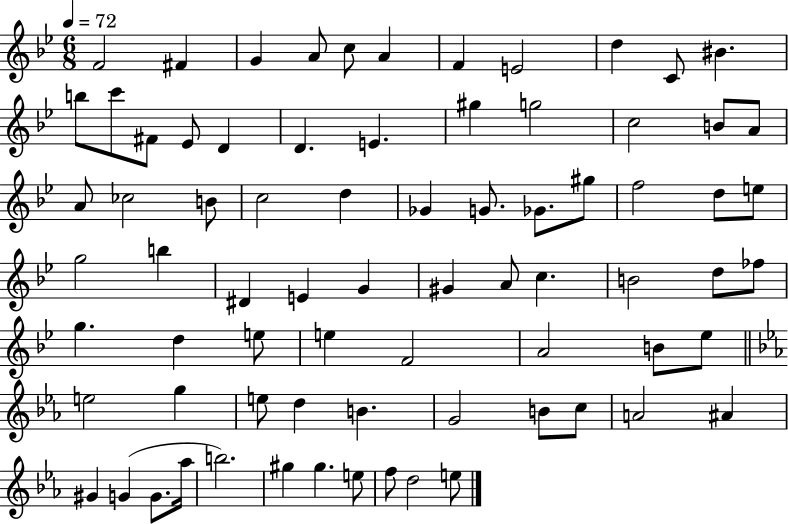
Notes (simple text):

F4/h F#4/q G4/q A4/e C5/e A4/q F4/q E4/h D5/q C4/e B#4/q. B5/e C6/e F#4/e Eb4/e D4/q D4/q. E4/q. G#5/q G5/h C5/h B4/e A4/e A4/e Cb5/h B4/e C5/h D5/q Gb4/q G4/e. Gb4/e. G#5/e F5/h D5/e E5/e G5/h B5/q D#4/q E4/q G4/q G#4/q A4/e C5/q. B4/h D5/e Fb5/e G5/q. D5/q E5/e E5/q F4/h A4/h B4/e Eb5/e E5/h G5/q E5/e D5/q B4/q. G4/h B4/e C5/e A4/h A#4/q G#4/q G4/q G4/e. Ab5/s B5/h. G#5/q G#5/q. E5/e F5/e D5/h E5/e